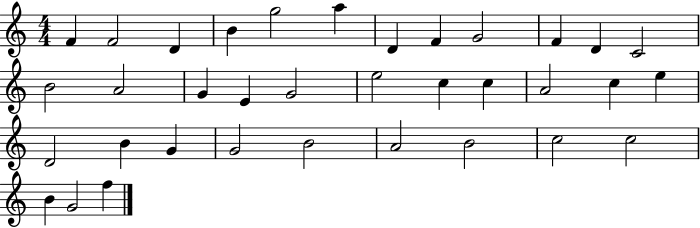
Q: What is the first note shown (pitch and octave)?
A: F4